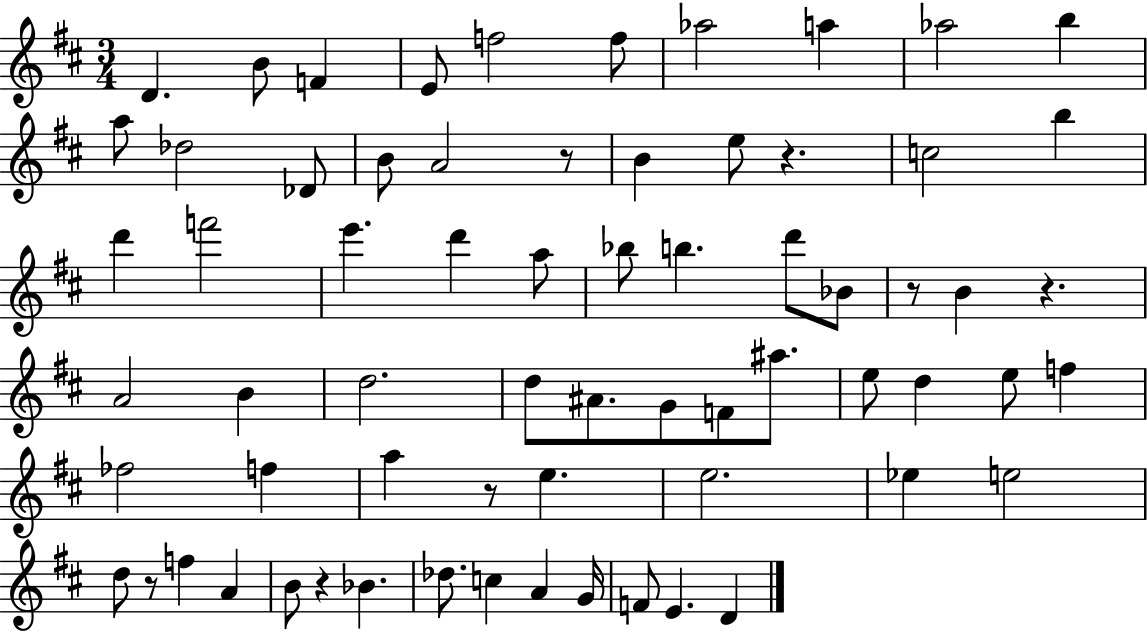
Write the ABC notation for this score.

X:1
T:
M:3/4
L:1/8
K:D
D3 B =F2 | E =f4 =f | _a4 =a2 | _a4 b2 |
a _d4 _D | B A4 z | B2 e z3 | =c4 b2 |
d'2 =f'4 | e'3 d'2 a | _b =b3 d' _B | z B2 z3 |
A4 B2 | d6 | d ^A3/2 G =F ^a3/2 | e d2 e =f2 |
_f4 =f2 | a2 z e3 | e6 | _e2 =e4 |
d z =f2 A2 | B z2 _B3 | _d3/2 =c2 A2 G/2 | =F E3 D2 |]